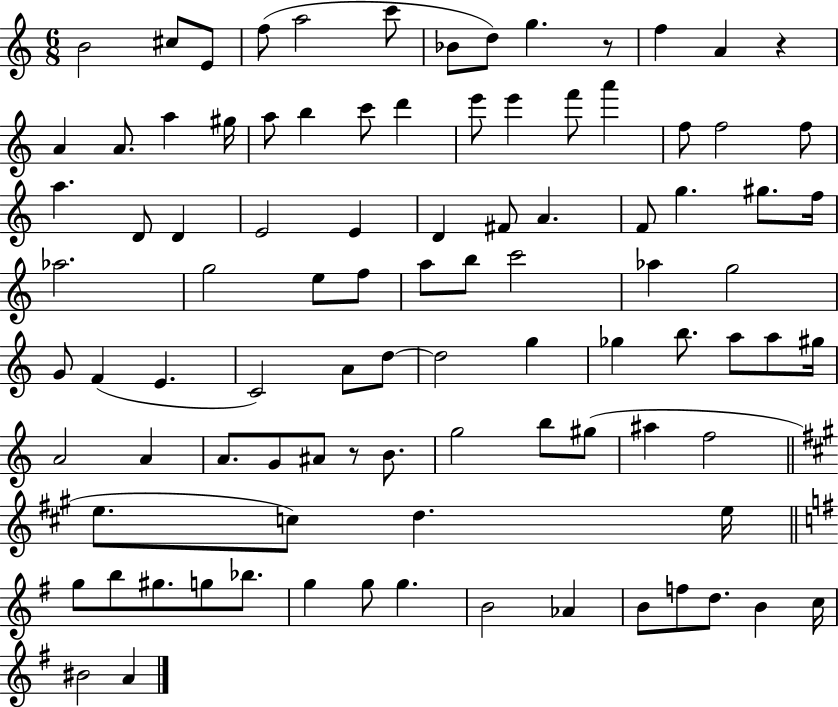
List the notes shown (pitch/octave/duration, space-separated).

B4/h C#5/e E4/e F5/e A5/h C6/e Bb4/e D5/e G5/q. R/e F5/q A4/q R/q A4/q A4/e. A5/q G#5/s A5/e B5/q C6/e D6/q E6/e E6/q F6/e A6/q F5/e F5/h F5/e A5/q. D4/e D4/q E4/h E4/q D4/q F#4/e A4/q. F4/e G5/q. G#5/e. F5/s Ab5/h. G5/h E5/e F5/e A5/e B5/e C6/h Ab5/q G5/h G4/e F4/q E4/q. C4/h A4/e D5/e D5/h G5/q Gb5/q B5/e. A5/e A5/e G#5/s A4/h A4/q A4/e. G4/e A#4/e R/e B4/e. G5/h B5/e G#5/e A#5/q F5/h E5/e. C5/e D5/q. E5/s G5/e B5/e G#5/e. G5/e Bb5/e. G5/q G5/e G5/q. B4/h Ab4/q B4/e F5/e D5/e. B4/q C5/s B#4/h A4/q